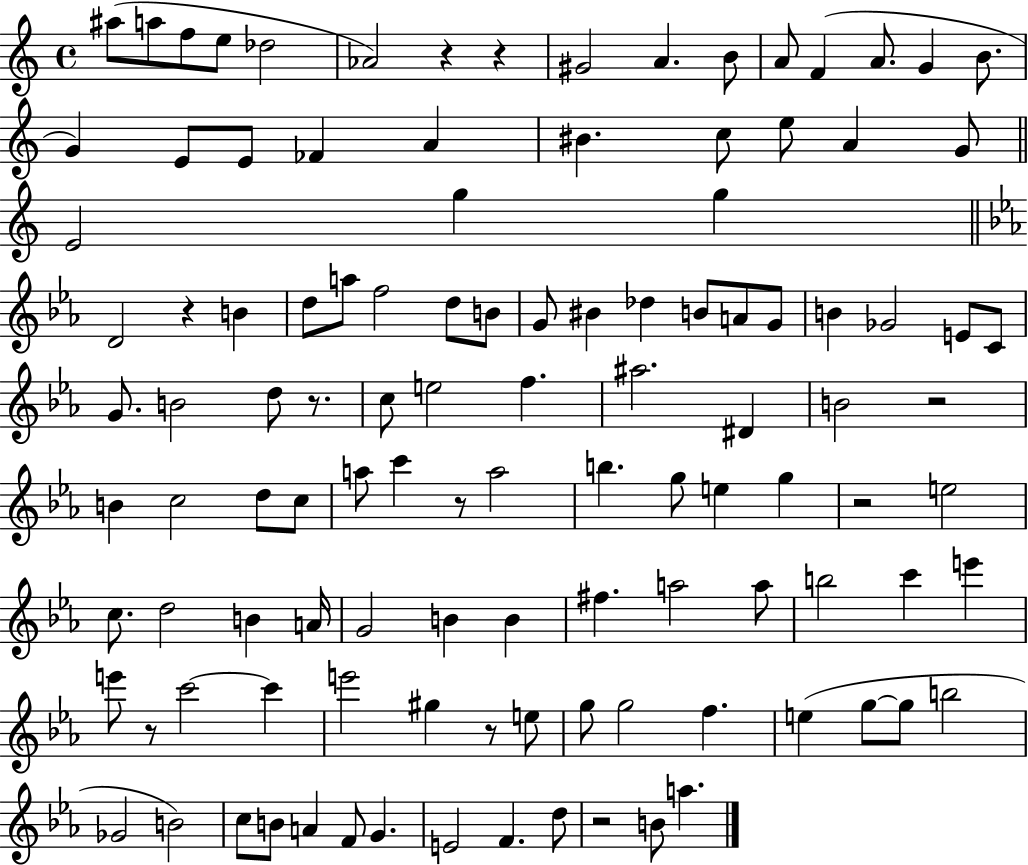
{
  \clef treble
  \time 4/4
  \defaultTimeSignature
  \key c \major
  ais''8( a''8 f''8 e''8 des''2 | aes'2) r4 r4 | gis'2 a'4. b'8 | a'8 f'4( a'8. g'4 b'8. | \break g'4) e'8 e'8 fes'4 a'4 | bis'4. c''8 e''8 a'4 g'8 | \bar "||" \break \key c \major e'2 g''4 g''4 | \bar "||" \break \key ees \major d'2 r4 b'4 | d''8 a''8 f''2 d''8 b'8 | g'8 bis'4 des''4 b'8 a'8 g'8 | b'4 ges'2 e'8 c'8 | \break g'8. b'2 d''8 r8. | c''8 e''2 f''4. | ais''2. dis'4 | b'2 r2 | \break b'4 c''2 d''8 c''8 | a''8 c'''4 r8 a''2 | b''4. g''8 e''4 g''4 | r2 e''2 | \break c''8. d''2 b'4 a'16 | g'2 b'4 b'4 | fis''4. a''2 a''8 | b''2 c'''4 e'''4 | \break e'''8 r8 c'''2~ c'''4 | e'''2 gis''4 r8 e''8 | g''8 g''2 f''4. | e''4( g''8~ g''8 b''2 | \break ges'2 b'2) | c''8 b'8 a'4 f'8 g'4. | e'2 f'4. d''8 | r2 b'8 a''4. | \break \bar "|."
}